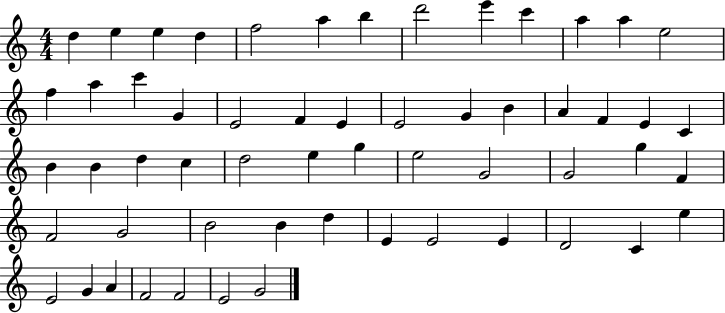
X:1
T:
M:4/4
L:1/8
K:C
d2 e2 e2 d2 | f4 a2 b2 | d'4 e'2 c'2 | a2 a2 e4 |
f2 a2 c'2 G2 | E4 F2 E2 | E4 G2 B2 | A2 F2 E2 C2 |
B2 B2 d2 c2 | d4 e2 g2 | e4 G4 | G4 g2 F2 |
F4 G4 | B4 B2 d2 | E2 E4 E2 | D4 C2 e2 |
E4 G2 A2 | F4 F4 | E4 G4 |]